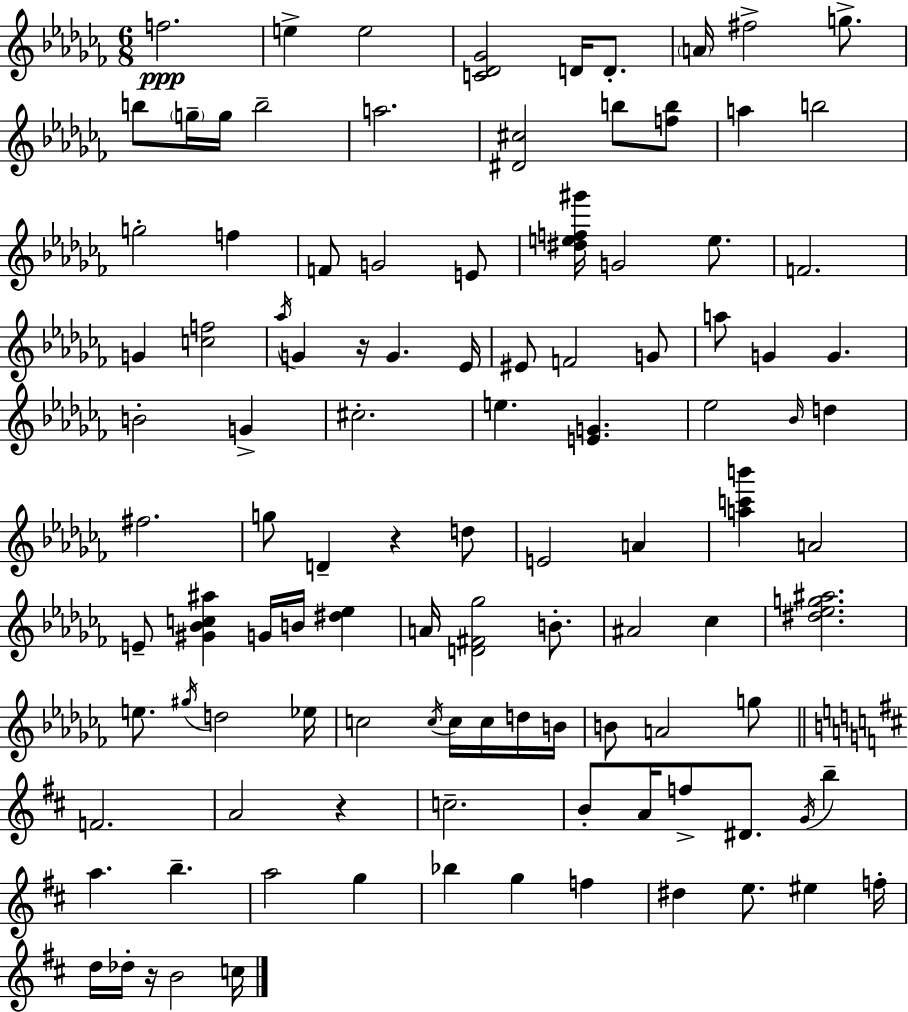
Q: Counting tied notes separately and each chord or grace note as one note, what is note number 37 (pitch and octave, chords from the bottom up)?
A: G4